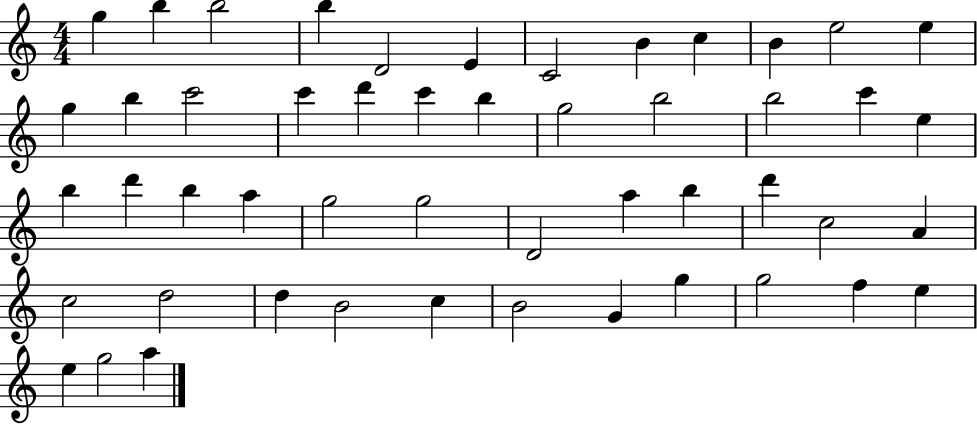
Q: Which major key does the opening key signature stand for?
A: C major